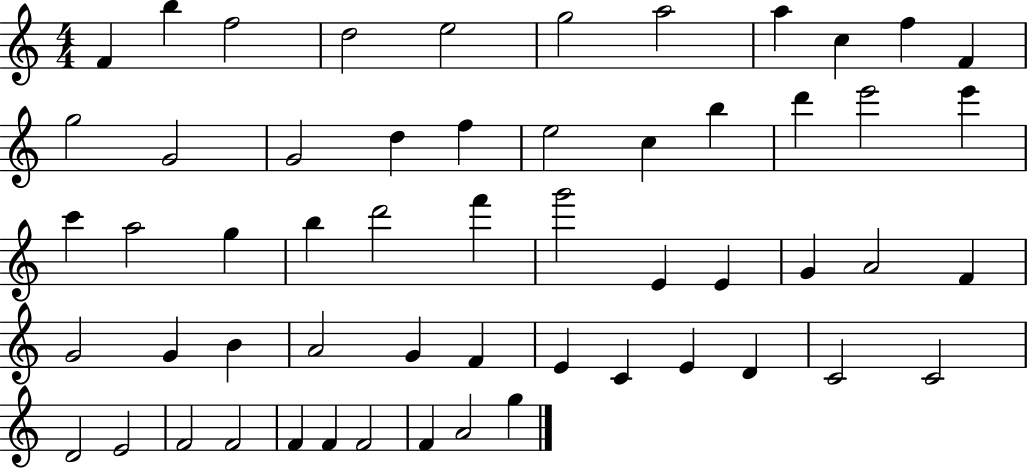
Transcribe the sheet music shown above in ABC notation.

X:1
T:
M:4/4
L:1/8
K:C
F2 b2 f4 | d4 e4 | g4 a4 | a2 c2 f2 F2 |
g4 G4 | G4 d2 f2 | e4 c2 b2 | d'2 e'4 e'2 |
c'2 a4 g2 | b2 d'4 f'2 | g'4 E2 E2 | G2 A4 F2 |
G4 G2 B2 | A4 G2 F2 | E2 C2 E2 D2 | C4 C4 |
D4 E4 | F4 F4 | F2 F2 F4 | F2 A4 g2 |]